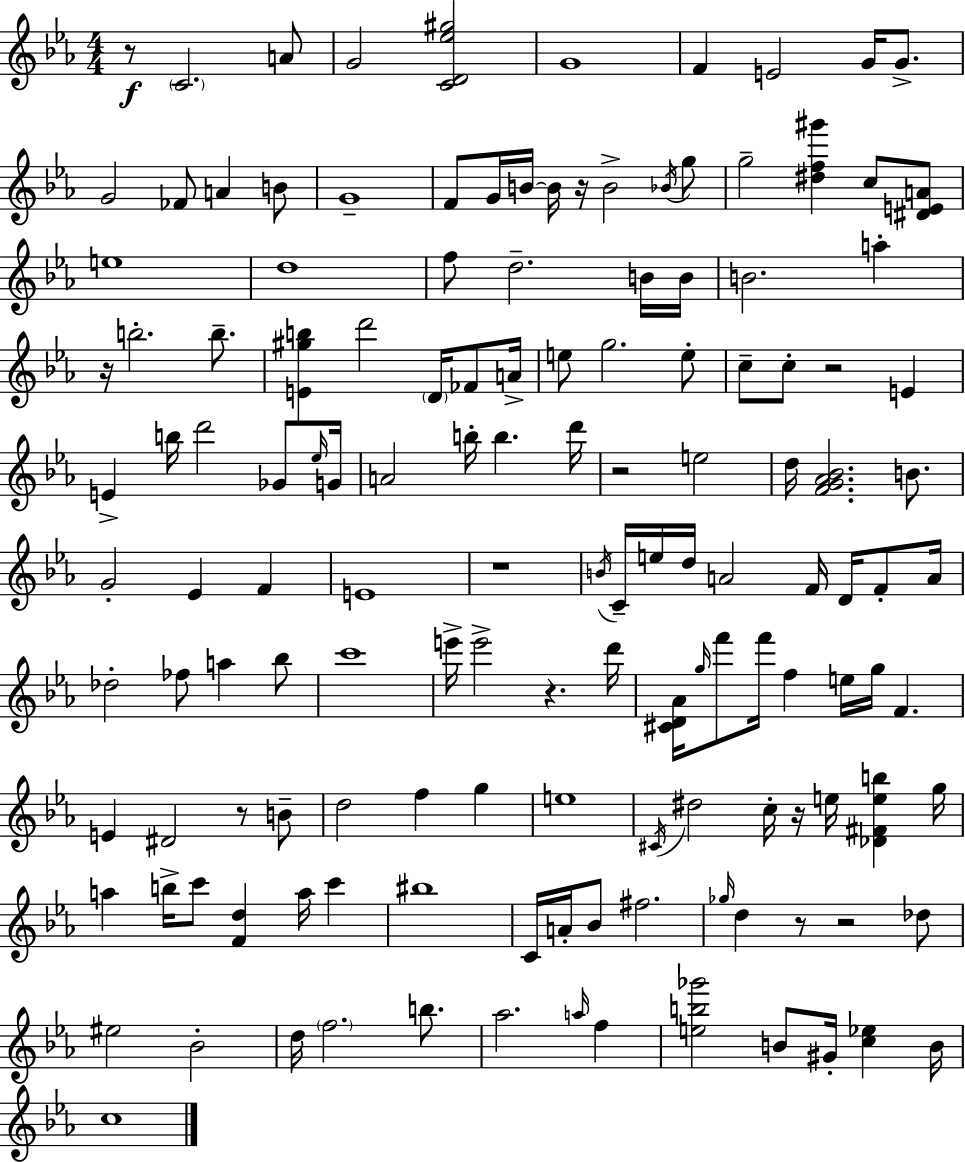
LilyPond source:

{
  \clef treble
  \numericTimeSignature
  \time 4/4
  \key ees \major
  r8\f \parenthesize c'2. a'8 | g'2 <c' d' ees'' gis''>2 | g'1 | f'4 e'2 g'16 g'8.-> | \break g'2 fes'8 a'4 b'8 | g'1-- | f'8 g'16 b'16~ b'16 r16 b'2-> \acciaccatura { bes'16 } g''8 | g''2-- <dis'' f'' gis'''>4 c''8 <dis' e' a'>8 | \break e''1 | d''1 | f''8 d''2.-- b'16 b'16 | b'2. a''4-. | \break r16 b''2.-. b''8.-- | <e' gis'' b''>4 d'''2 \parenthesize d'16 fes'8 a'16-> | e''8 g''2. e''8-. | c''8-- c''8-. r2 e'4 | \break e'4-> b''16 d'''2 ges'8 \grace { ees''16 } g'16 | a'2 b''16-. b''4. d'''16 | r2 e''2 | d''16 <f' g' aes' bes'>2. b'8. | \break g'2-. ees'4 f'4 | e'1 | r1 | \acciaccatura { b'16 } c'16-- e''16 d''16 a'2 f'16 d'16 f'8-. a'16 | \break des''2-. fes''8 a''4 bes''8 | c'''1 | e'''16-> e'''2-> r4. d'''16 | <cis' d' aes'>16 \grace { g''16 } f'''8 f'''16 f''4 e''16 g''16 f'4. | \break e'4 dis'2 r8 b'8-- | d''2 f''4 g''4 | e''1 | \acciaccatura { cis'16 } dis''2 c''16-. r16 e''16 <des' fis' e'' b''>4 g''16 | \break a''4 b''16-> c'''8 <f' d''>4 a''16 c'''4 | bis''1 | c'16 a'16-. bes'8 fis''2. | \grace { ges''16 } d''4 r8 r2 des''8 | \break eis''2 bes'2-. | d''16 \parenthesize f''2. b''8. | aes''2. \grace { a''16 } f''4 | <e'' b'' ges'''>2 b'8 gis'16-. <c'' ees''>4 b'16 | \break c''1 | \bar "|."
}